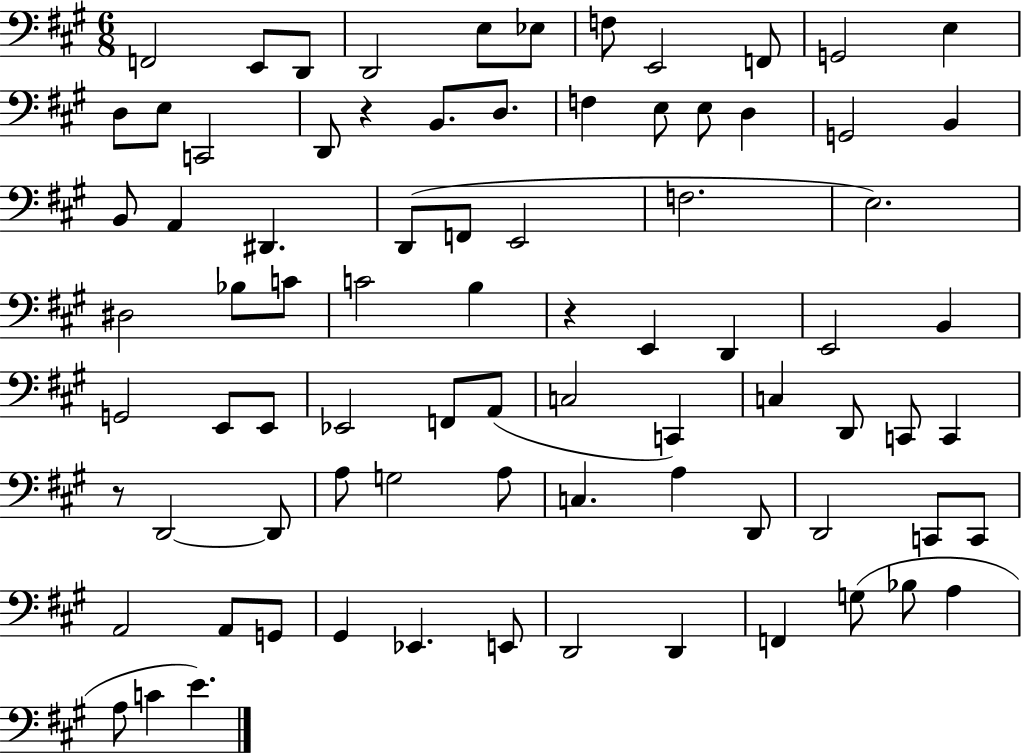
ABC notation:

X:1
T:
M:6/8
L:1/8
K:A clef=bass
=F,,4 E,, D,, | D,,4 E, _E, | =F, E,,4 =F,, | =G,,4 E,2 |
D, E, =C,,4 | D,, z2 B,,3/2 D,3/2 | =F,2 E, E, D,2 | =G,,4 B,,2 |
B,, A,,2 ^D,,3 | (D,, =F,, E,,4 | =F,6 | E,6) |
^D,4 _B, =C | =C4 B,2 | z2 E,,2 D,,2 | E,,4 B,,2 |
=G,,4 E,, E,, | _E,,4 =F,, (A,, | =C,4 =C,,2) | =C,2 D,, =C,, =C,,2 |
z D,,4- D,, | A, =G,4 A, | =C,3 A,2 D,, | D,,4 =C,, =C,, |
A,,4 A,, =G,, | G,,2 _E,,3 =E,, | D,,4 D,,2 | =F,,2 (=G, _B, A,2 |
A, =C2 E3) |]